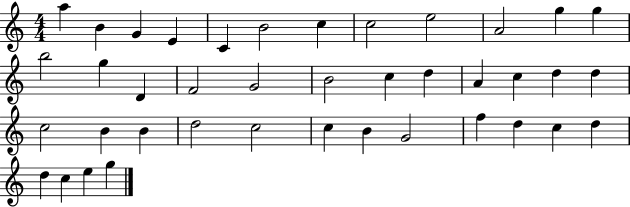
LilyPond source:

{
  \clef treble
  \numericTimeSignature
  \time 4/4
  \key c \major
  a''4 b'4 g'4 e'4 | c'4 b'2 c''4 | c''2 e''2 | a'2 g''4 g''4 | \break b''2 g''4 d'4 | f'2 g'2 | b'2 c''4 d''4 | a'4 c''4 d''4 d''4 | \break c''2 b'4 b'4 | d''2 c''2 | c''4 b'4 g'2 | f''4 d''4 c''4 d''4 | \break d''4 c''4 e''4 g''4 | \bar "|."
}